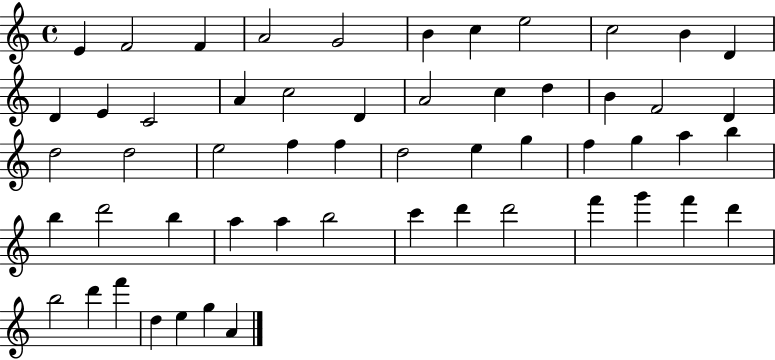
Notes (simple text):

E4/q F4/h F4/q A4/h G4/h B4/q C5/q E5/h C5/h B4/q D4/q D4/q E4/q C4/h A4/q C5/h D4/q A4/h C5/q D5/q B4/q F4/h D4/q D5/h D5/h E5/h F5/q F5/q D5/h E5/q G5/q F5/q G5/q A5/q B5/q B5/q D6/h B5/q A5/q A5/q B5/h C6/q D6/q D6/h F6/q G6/q F6/q D6/q B5/h D6/q F6/q D5/q E5/q G5/q A4/q